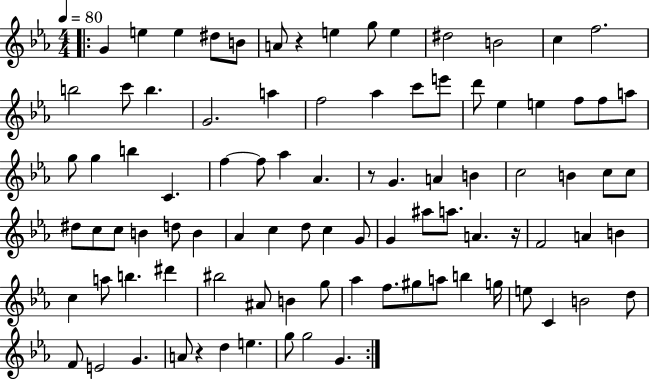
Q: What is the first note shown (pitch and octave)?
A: G4